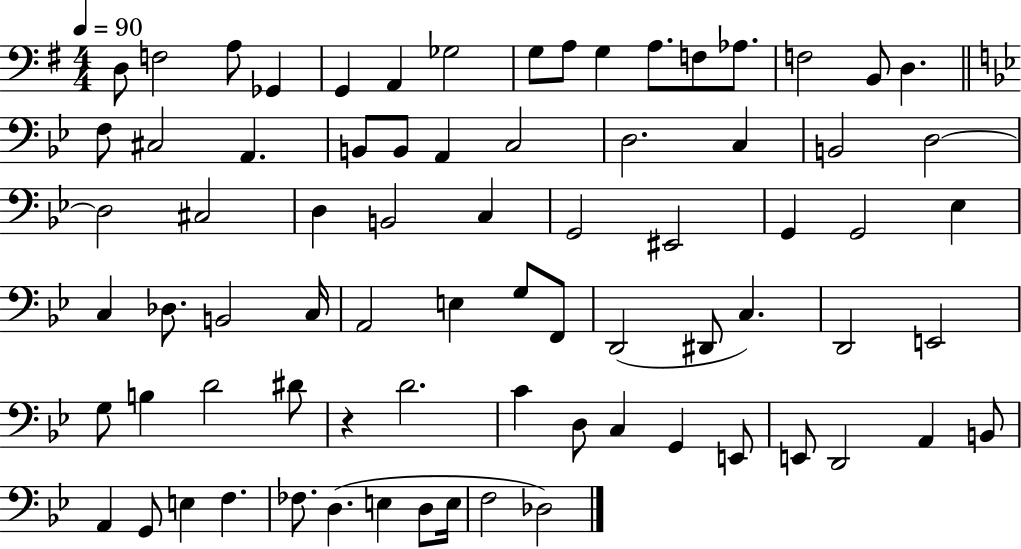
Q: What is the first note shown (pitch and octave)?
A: D3